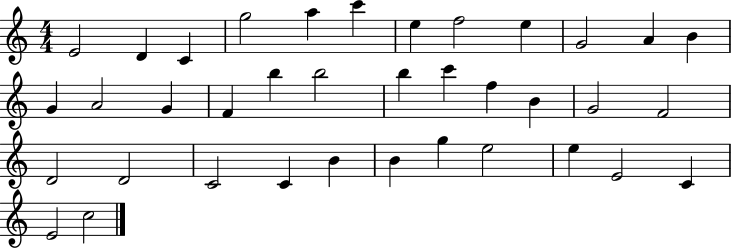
E4/h D4/q C4/q G5/h A5/q C6/q E5/q F5/h E5/q G4/h A4/q B4/q G4/q A4/h G4/q F4/q B5/q B5/h B5/q C6/q F5/q B4/q G4/h F4/h D4/h D4/h C4/h C4/q B4/q B4/q G5/q E5/h E5/q E4/h C4/q E4/h C5/h